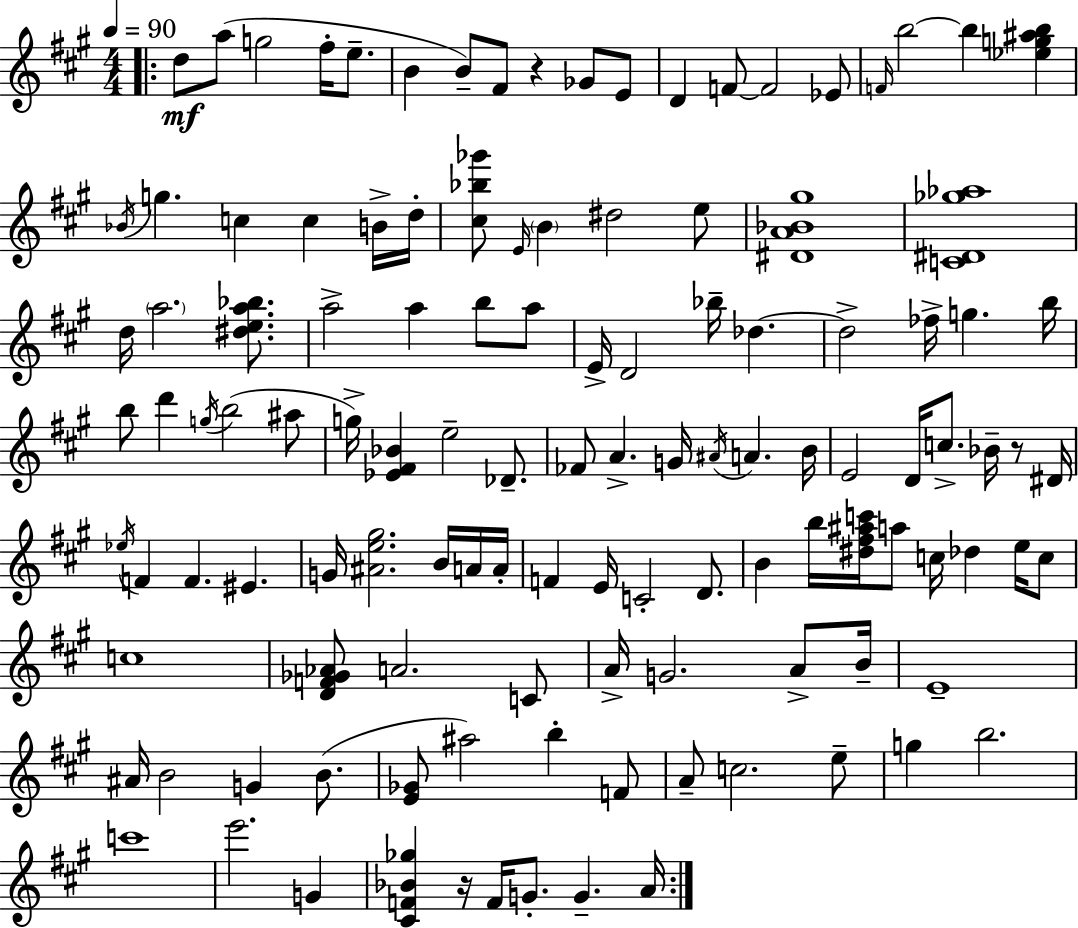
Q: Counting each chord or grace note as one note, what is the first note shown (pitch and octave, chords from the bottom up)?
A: D5